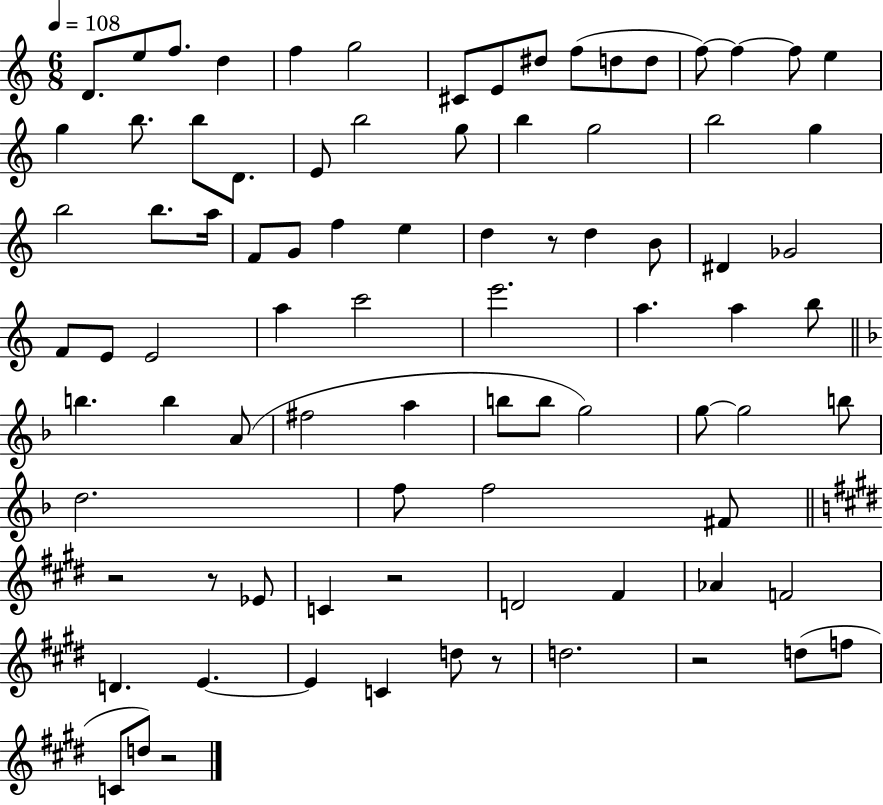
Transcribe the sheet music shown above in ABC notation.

X:1
T:
M:6/8
L:1/8
Q:1/4=108
K:C
D3/2 e f3/2 d2 | f2 g4 | ^C E ^d (f =d =d | f-) f2- f e2 |
g2 b3/2 b D3/2 | E b4 g | b2 g4 | b4 g2 |
b4 b3/2 a/2 | F G f2 e2 | d2 z d2 B | ^D2 _G4 |
F E E4 | a2 c'4 | e'6 | a3 a2 b ||
K:Dm
=b3 =b2 (A | ^f4 a2 | =b =b g4) | g- g4 =b |
d6 | f f4 ^F ||
K:E
z4 z _E | =C2 z4 | =D4 F2 | _A2 =F4 |
=D3 E3- | E2 =C2 =d z | =d6 | z4 (=d =f |
=C =d) z4 |]